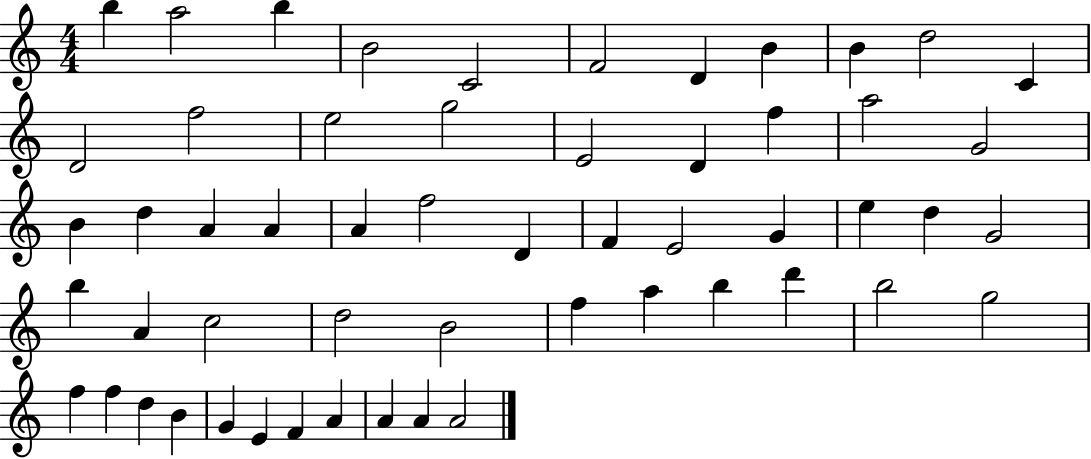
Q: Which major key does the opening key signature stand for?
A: C major